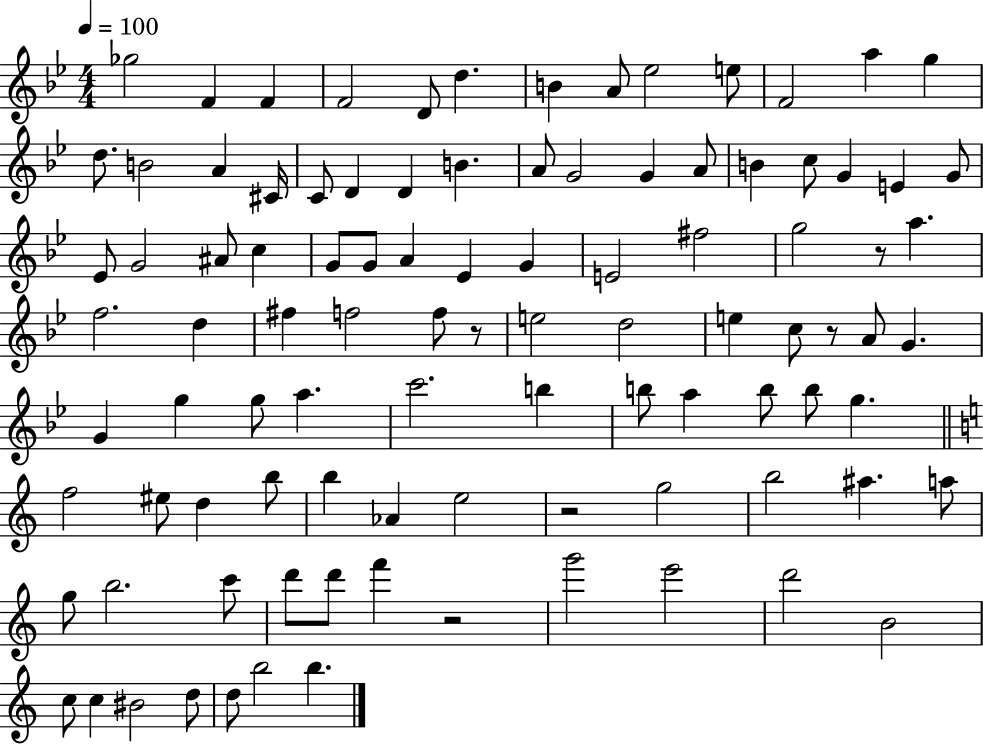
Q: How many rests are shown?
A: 5